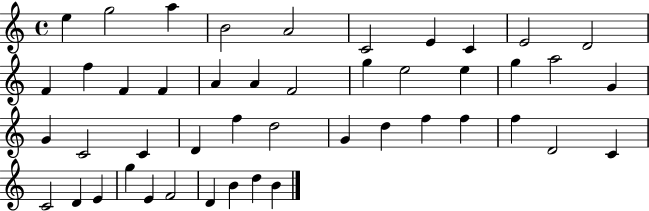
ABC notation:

X:1
T:
M:C
L:1/8
K:C
e2 g4 a2 | B4 A4 | C4 E2 C2 | E4 D4 |
F2 f2 F2 F2 | A2 A2 F4 | g2 e4 e2 | g2 a4 G2 |
G2 C4 C2 | D2 f2 d4 | G2 d2 f2 f2 | f2 D4 C2 |
C4 D2 E2 | g2 E2 F4 | D2 B2 d2 B2 |]